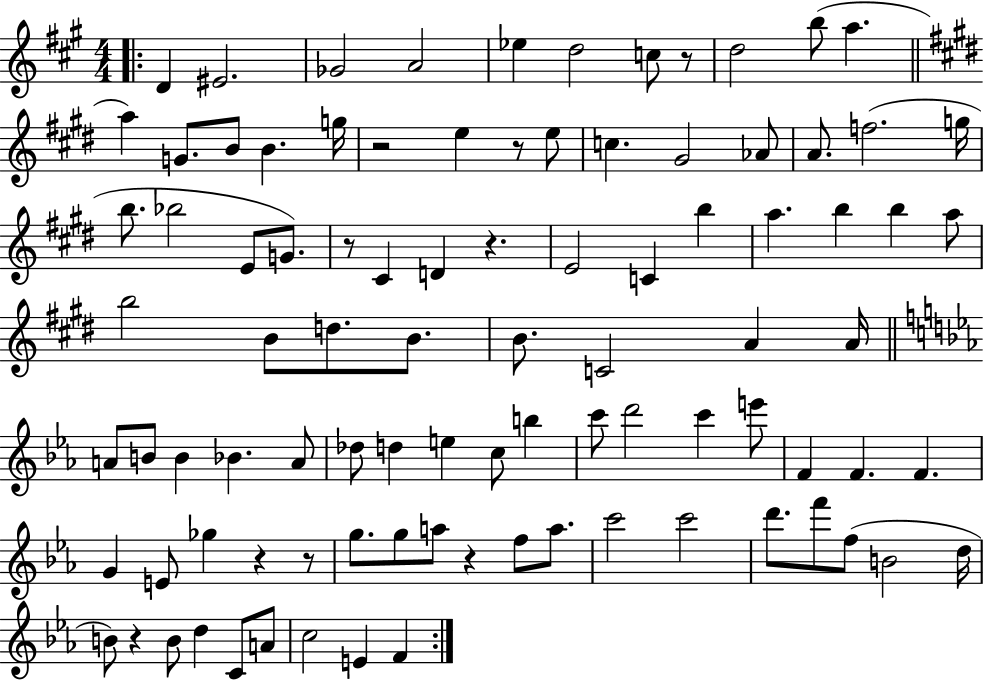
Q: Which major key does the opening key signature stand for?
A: A major